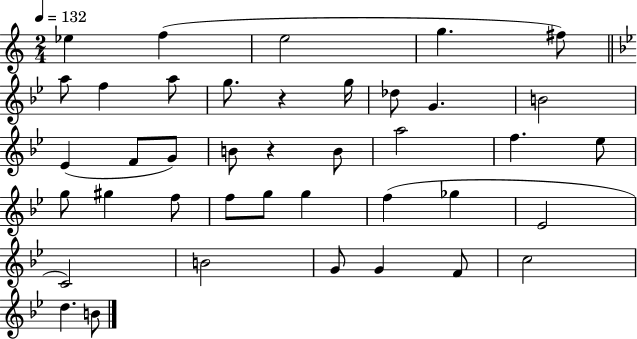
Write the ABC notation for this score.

X:1
T:
M:2/4
L:1/8
Q:1/4=132
K:C
_e2 (f2 | e4 | g3 ^f) ||
K:Bb
a f2 a | g3/2 z2 g/2 | _d G3 | =B4 |
(E2 F G) | =B z2 =B | a4 | f3 e |
g ^g2 f | f g g2 | (f2 _g2 | E4 |
C4) | =B4 | G G2 F | c4 |
d3 =B |]